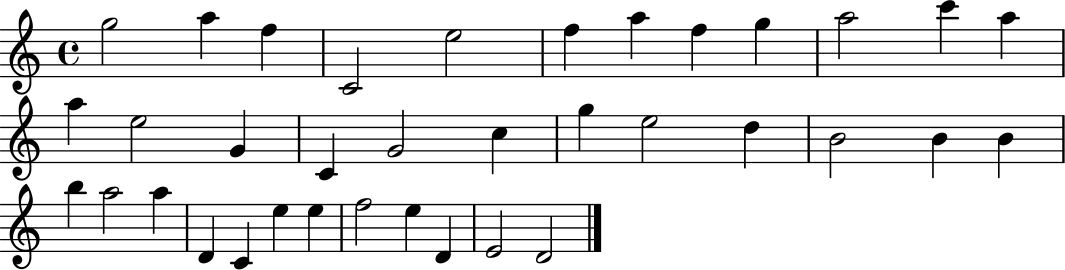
G5/h A5/q F5/q C4/h E5/h F5/q A5/q F5/q G5/q A5/h C6/q A5/q A5/q E5/h G4/q C4/q G4/h C5/q G5/q E5/h D5/q B4/h B4/q B4/q B5/q A5/h A5/q D4/q C4/q E5/q E5/q F5/h E5/q D4/q E4/h D4/h